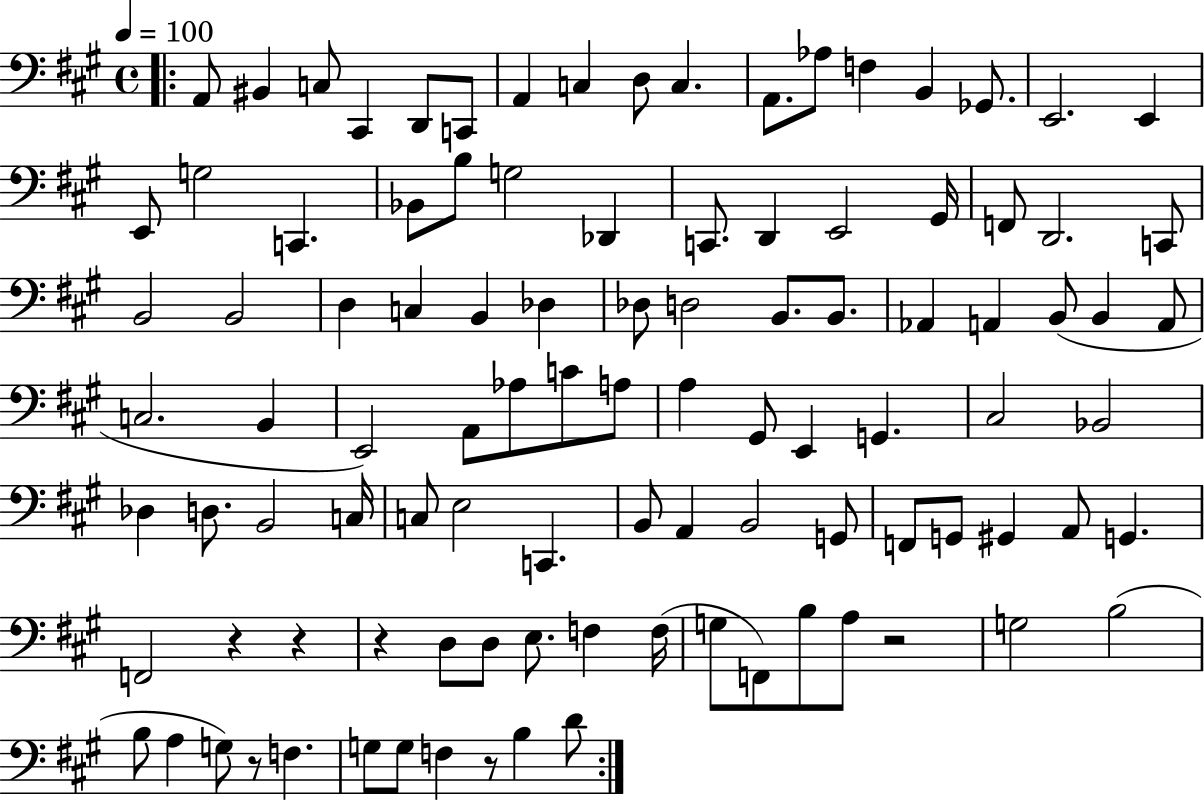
X:1
T:
M:C
L:1/8
Q:1/4=100
K:A clef=bass
|: A,, ^B,,2 =C, ^C,,2 D,, =C,, | A,,2 =C,2 D, =C,3 | A,,3/2 _A, =F,2 B,,2 _G,,3/2 | E,,6 E,,2 |
E,, =G,4 =C,,3 | _B,, =B, =G,4 _D,,2 | =C,,3/2 D,,2 E,,4 G,,/2 | =F,, D,,6 =C,, |
B,,4 B,,4 | D,2 =C,2 B,,2 _D,2 | _D, =D,4 B,,3/2 B,,3/2 | _A,,2 =A,,2 (B,, B,,2 =A,, |
=C,6 B,,2 | E,,4) A,, _A, =C =A, | A,2 G,, E,,2 =G,,3 | C,4 _B,,4 |
_D,2 =D,3/2 B,,4 =C,/2 | =C, E,4 =C,,3 | B,, A,,2 B,,4 =G,, | =F,, =G,, ^G,,2 A,, =G,,3 |
=F,,4 z2 z2 | z2 D, D, E,3/2 =F,2 (=F,/2 | =G, =F,,) B, A, z4 | =G,4 (B,4 |
B, A,2 =G,) z =F,3 | =G, =G, =F,2 z B,2 D :|